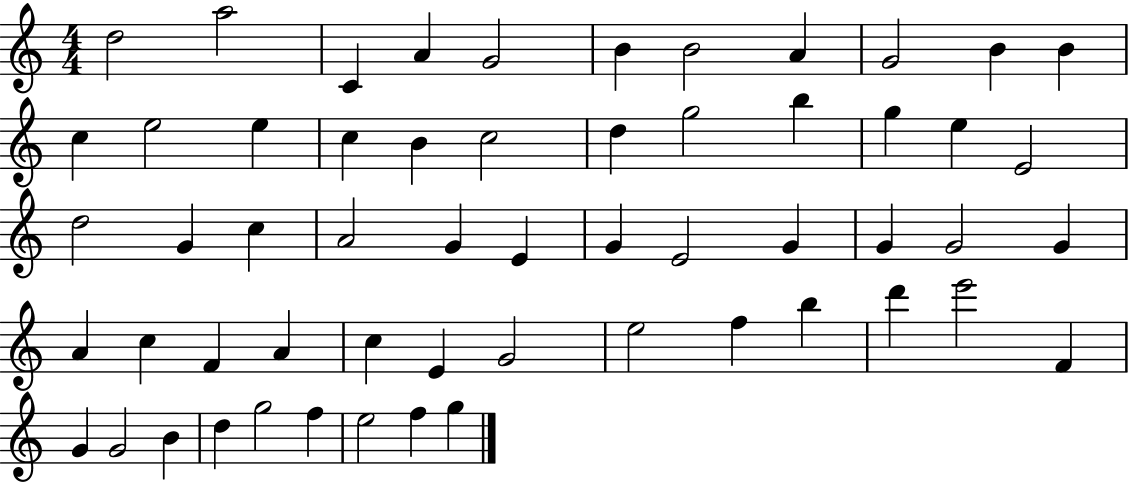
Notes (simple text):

D5/h A5/h C4/q A4/q G4/h B4/q B4/h A4/q G4/h B4/q B4/q C5/q E5/h E5/q C5/q B4/q C5/h D5/q G5/h B5/q G5/q E5/q E4/h D5/h G4/q C5/q A4/h G4/q E4/q G4/q E4/h G4/q G4/q G4/h G4/q A4/q C5/q F4/q A4/q C5/q E4/q G4/h E5/h F5/q B5/q D6/q E6/h F4/q G4/q G4/h B4/q D5/q G5/h F5/q E5/h F5/q G5/q